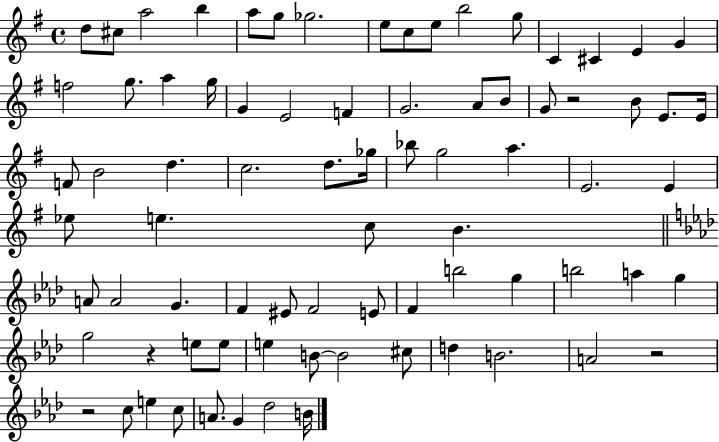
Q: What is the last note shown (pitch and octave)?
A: B4